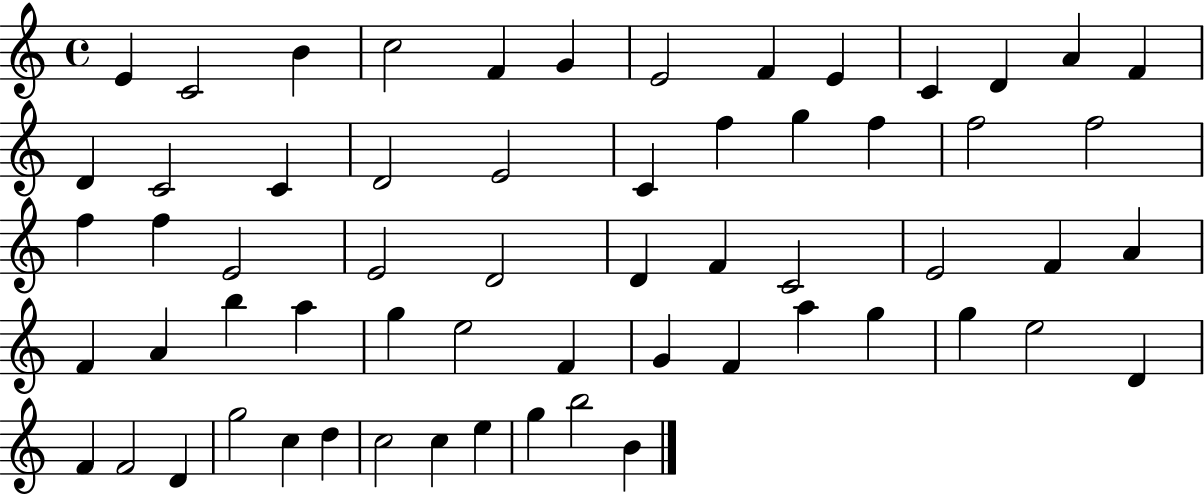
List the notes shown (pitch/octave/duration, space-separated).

E4/q C4/h B4/q C5/h F4/q G4/q E4/h F4/q E4/q C4/q D4/q A4/q F4/q D4/q C4/h C4/q D4/h E4/h C4/q F5/q G5/q F5/q F5/h F5/h F5/q F5/q E4/h E4/h D4/h D4/q F4/q C4/h E4/h F4/q A4/q F4/q A4/q B5/q A5/q G5/q E5/h F4/q G4/q F4/q A5/q G5/q G5/q E5/h D4/q F4/q F4/h D4/q G5/h C5/q D5/q C5/h C5/q E5/q G5/q B5/h B4/q